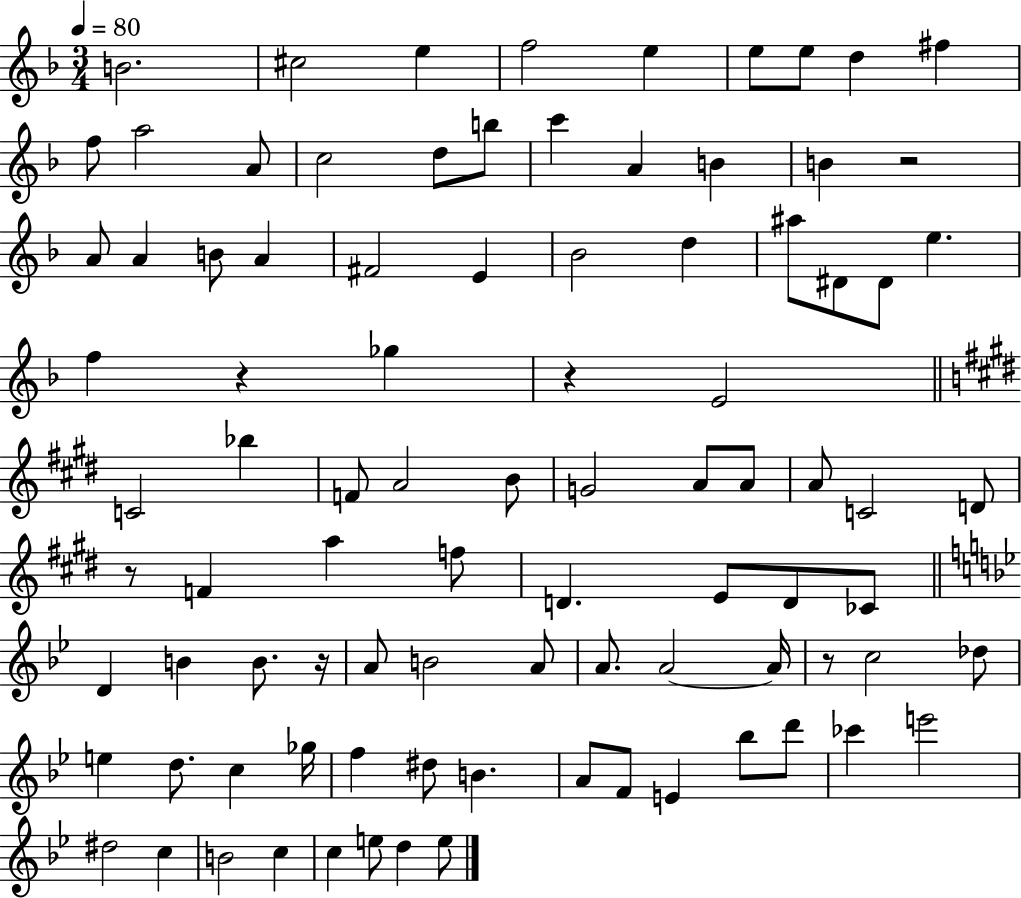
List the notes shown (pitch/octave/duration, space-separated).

B4/h. C#5/h E5/q F5/h E5/q E5/e E5/e D5/q F#5/q F5/e A5/h A4/e C5/h D5/e B5/e C6/q A4/q B4/q B4/q R/h A4/e A4/q B4/e A4/q F#4/h E4/q Bb4/h D5/q A#5/e D#4/e D#4/e E5/q. F5/q R/q Gb5/q R/q E4/h C4/h Bb5/q F4/e A4/h B4/e G4/h A4/e A4/e A4/e C4/h D4/e R/e F4/q A5/q F5/e D4/q. E4/e D4/e Cb4/e D4/q B4/q B4/e. R/s A4/e B4/h A4/e A4/e. A4/h A4/s R/e C5/h Db5/e E5/q D5/e. C5/q Gb5/s F5/q D#5/e B4/q. A4/e F4/e E4/q Bb5/e D6/e Cb6/q E6/h D#5/h C5/q B4/h C5/q C5/q E5/e D5/q E5/e